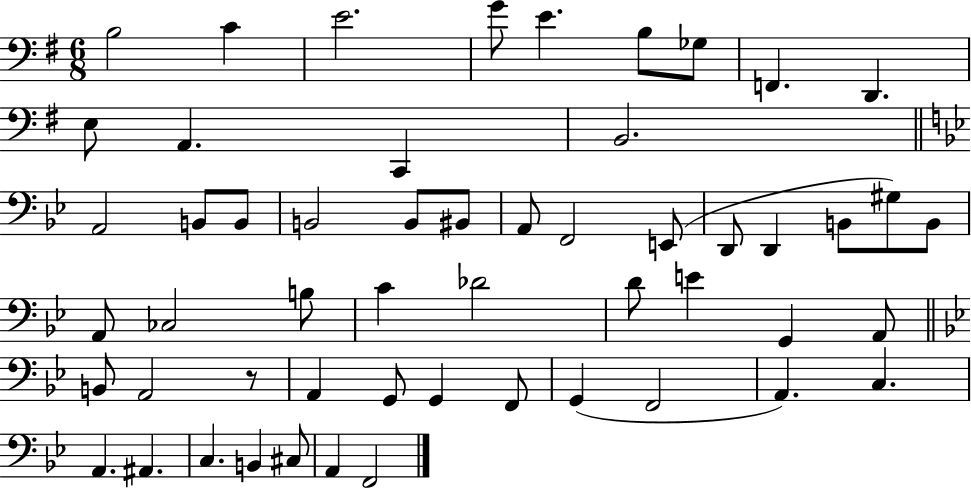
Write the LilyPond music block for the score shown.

{
  \clef bass
  \numericTimeSignature
  \time 6/8
  \key g \major
  b2 c'4 | e'2. | g'8 e'4. b8 ges8 | f,4. d,4. | \break e8 a,4. c,4 | b,2. | \bar "||" \break \key bes \major a,2 b,8 b,8 | b,2 b,8 bis,8 | a,8 f,2 e,8( | d,8 d,4 b,8 gis8) b,8 | \break a,8 ces2 b8 | c'4 des'2 | d'8 e'4 g,4 a,8 | \bar "||" \break \key bes \major b,8 a,2 r8 | a,4 g,8 g,4 f,8 | g,4( f,2 | a,4.) c4. | \break a,4. ais,4. | c4. b,4 cis8 | a,4 f,2 | \bar "|."
}